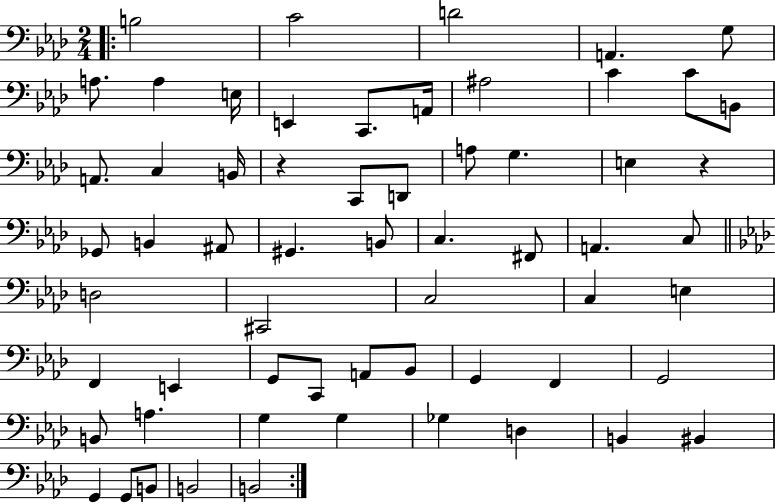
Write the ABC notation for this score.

X:1
T:
M:2/4
L:1/8
K:Ab clef=bass
|: =B,4 | C4 | =D4 | =A,,3 G, |
=A,3/2 =A,2 =E,/2 | =E,,2 C,,3/2 =A,,/2 | ^A,4 | C2 C =B,, |
=A,,3/2 C,2 =B,,/2 | z2 C,, =D,, | =A, G,3 | =E,2 z2 |
_G,, =B,,2 ^A,, | ^G,,3 =B,, | C,3 ^F,, | =A,,3 C, ||
K:Ab clef=bass
=D,4 | ^C,,4 | C,4 | C,2 =E,2 |
F,,2 =E,,2 | G,, C,, =A,, B,, | G,,2 F,,2 | G,,4 |
=B,, =A,3 | G,2 G,2 | _G,2 =D,2 | =B,,2 ^B,,2 |
G,,2 G,, =B,, | =B,,4 | =B,,4 :|